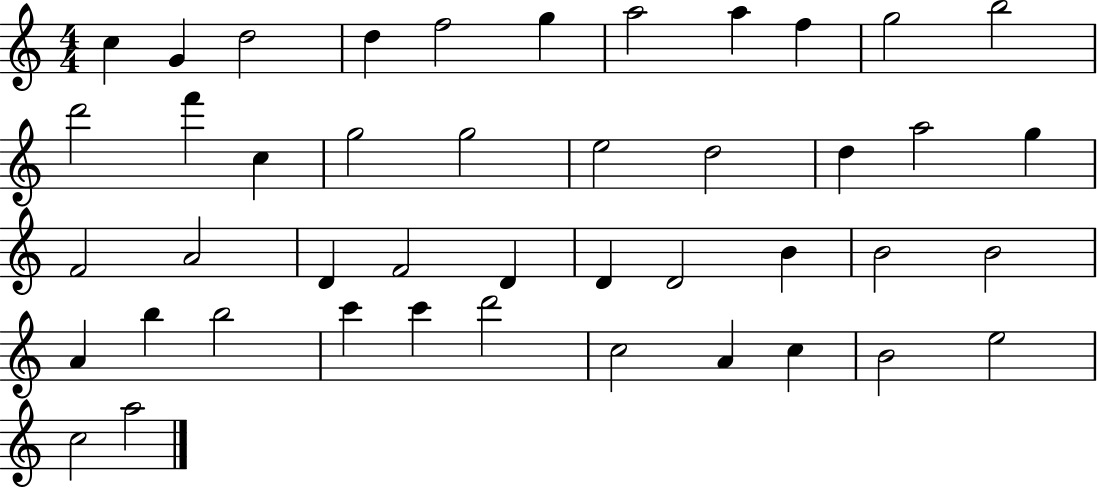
X:1
T:
M:4/4
L:1/8
K:C
c2 G2 d4 | d2 f4 g2 | a4 a2 f2 | g4 b4 |
d'4 f'2 c2 | g4 g4 | e4 d4 | d2 a4 g2 |
F4 A4 | D2 F4 D2 | D2 D4 B2 | B4 B4 |
A2 b2 b4 | c'2 c'2 d'4 | c4 A2 c2 | B4 e4 |
c4 a4 |]